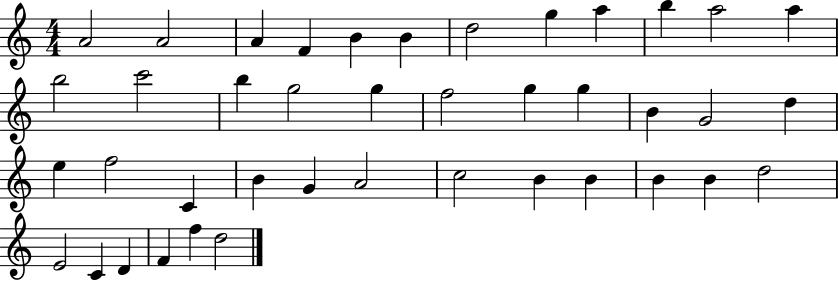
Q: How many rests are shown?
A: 0